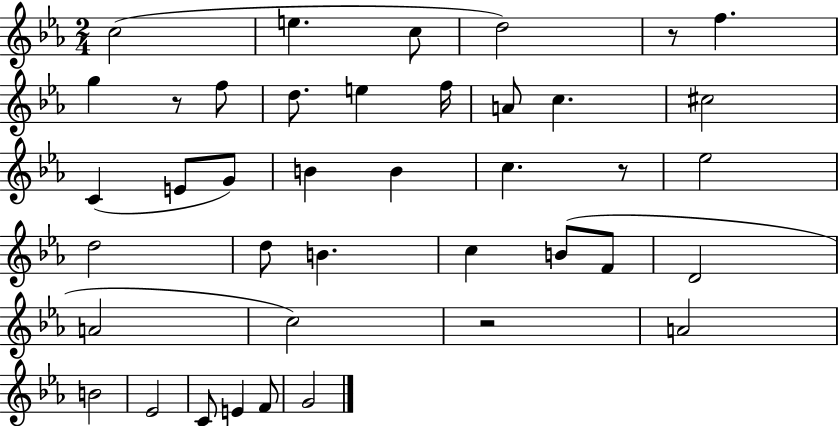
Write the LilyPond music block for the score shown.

{
  \clef treble
  \numericTimeSignature
  \time 2/4
  \key ees \major
  c''2( | e''4. c''8 | d''2) | r8 f''4. | \break g''4 r8 f''8 | d''8. e''4 f''16 | a'8 c''4. | cis''2 | \break c'4( e'8 g'8) | b'4 b'4 | c''4. r8 | ees''2 | \break d''2 | d''8 b'4. | c''4 b'8( f'8 | d'2 | \break a'2 | c''2) | r2 | a'2 | \break b'2 | ees'2 | c'8 e'4 f'8 | g'2 | \break \bar "|."
}